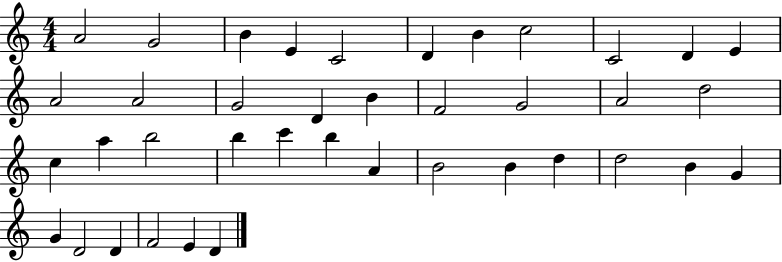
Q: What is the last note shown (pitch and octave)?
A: D4